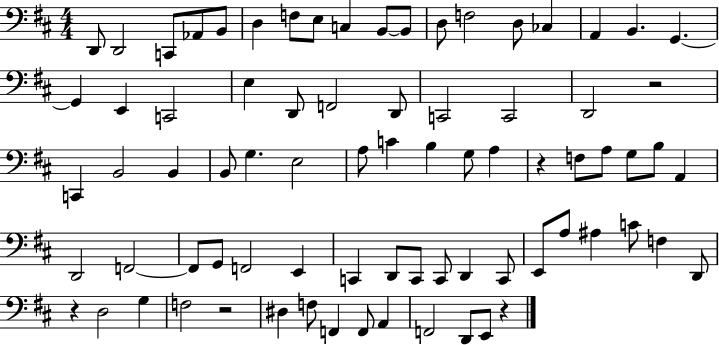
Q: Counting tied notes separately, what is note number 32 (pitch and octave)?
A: B2